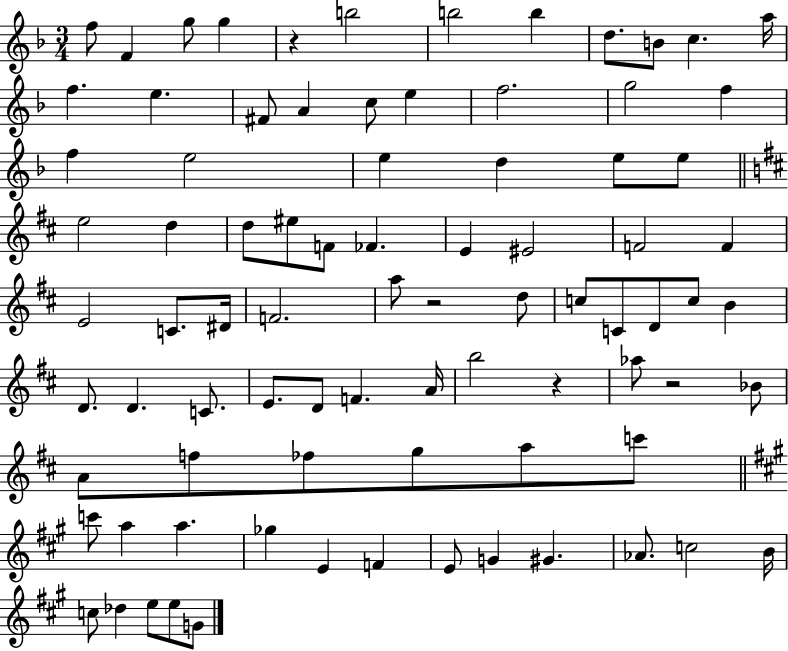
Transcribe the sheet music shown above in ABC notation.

X:1
T:
M:3/4
L:1/8
K:F
f F2 g g2 | z2 =b4 | =b4 =b2 | d3/2 =B c3 a/2 |
f3 e3 | ^F A2 c e2 | f6 | g4 f2 |
f2 e4 | e2 d2 e e ||
K:D
e4 d2 | d ^e =F _F3 | E2 ^E4 | =F4 =F2 |
E4 =C3/2 ^D/2 | =F6 | a z4 d | =c =C D =c B2 |
D3/2 D3 =C3/2 | E3/2 D =F3 A/2 | b4 z2 | _a z4 _B |
A =f _f g a =c' ||
K:A
=c' a2 a3 | _g2 E2 =F2 | E =G2 ^G3 | _A3/2 =c4 B/2 |
=c _d2 e e =G |]